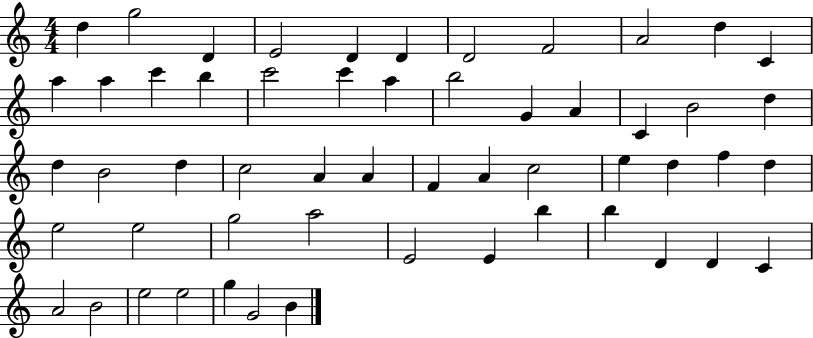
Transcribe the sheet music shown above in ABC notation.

X:1
T:
M:4/4
L:1/8
K:C
d2 g4 D2 | E4 D2 D2 | D4 F4 | A4 d2 C2 |
a2 a2 c'2 b2 | c'4 c'2 a2 | b4 G2 A2 | C2 B4 d2 |
d2 B4 d2 | c4 A2 A2 | F2 A2 c4 | e2 d2 f2 d2 |
e4 e4 | g4 a4 | E4 E2 b2 | b2 D2 D2 C2 |
A4 B4 | e4 e4 | g2 G4 B2 |]